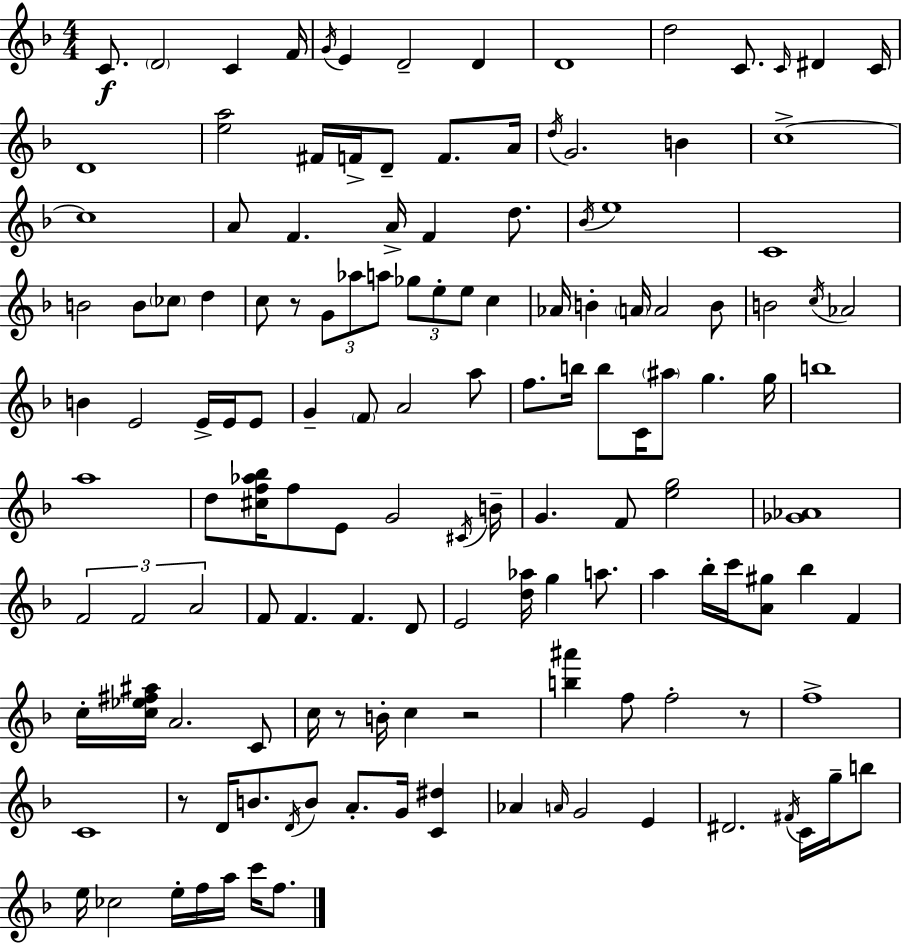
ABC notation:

X:1
T:
M:4/4
L:1/8
K:F
!f!C3/2 D4 C2 F/2 | {/G/2} E2 !tenuto!D4 D2 | D8 | d4 C3/2 {C/2} ^D2 C/2 |
D8 | [ea]4 ^F/2 !accent!=F/2 !tenuto!D =F3/2 A/2 | {/d/2} G6 =B2 | !accent!c8- |
c8 | A F3 !accent!A/2 F2 d3/2 | {/B/2} e8 | C8 |
=B4 =B _c d2 | c z (3G _a =a (3_g .e e c2 | _A/2 .=B2 =A/2 =A4 =B | =B4 {/c/2} _A4 |
=B2 E4 !accent!E/2 E/2 E | !tenuto!G2 F A4 a | f3/2 =b/2 =b C/2 ^a g3 g/2 | =b8 |
a8 | d [^cf_ab]/2 f E G4 {/^C/2} !tenuto!=B/2 | G3 F [eg]4 | [_G_A]8 |
(3F4 F4 A4 | F F3 F3 D | E4 [d_a]/2 g2 =a3/2 | a2 .b/2 c'/2 [A^g] b2 F2 |
.c/2 [c_e^f^a]/2 =A6 C | c/2 z .=B/2 c2 z4 | [=b^a']2 f .f4 z | !accent!f8 |
C8 | z D/2 =B3/2 {/D/2} =B .A3/2 G/2 [C^d]2 | _A2 {=A/2} G4 E2 | ^D6 {/^F/2} C/2 !tenuto!g/2 =b |
e/2 _c4 .e/2 f/2 a/2 =c'/2 f3/2 |]